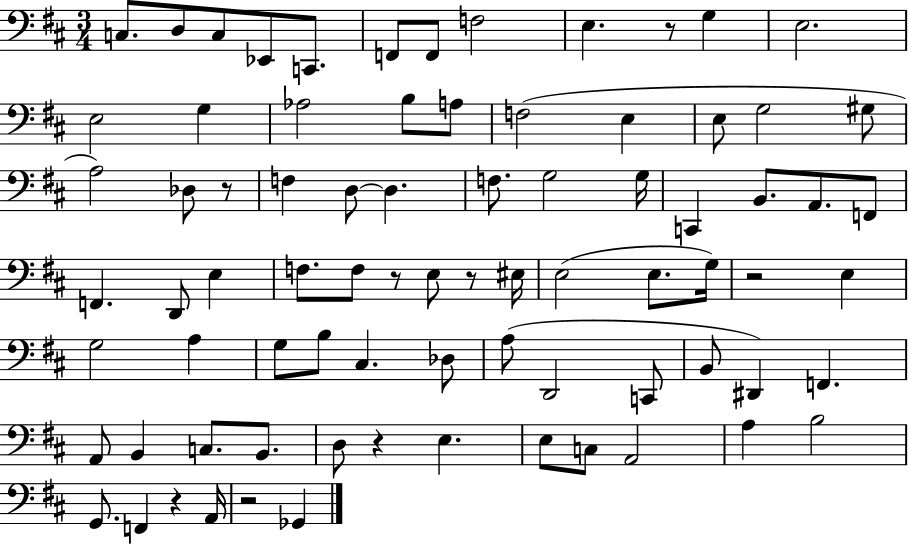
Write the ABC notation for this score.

X:1
T:
M:3/4
L:1/8
K:D clef=bass
=C,3/2 D, =C, _E,, =C,,3/2 | =F,, =F,, =F,4 | E,3 z G,2 | E,6 |
E,4 G,2 | _A,4 B, =A, | (=F,4 E,2 | E, G,4 ^G, |
A,4) _D, z | =F,2 D,- D,3 | =F,3/2 G,4 G,/2 | =C,,2 B,,3/2 A,,3/2 =F,, |
=F,,3 D,, E,2 | =F,3/2 =F, z E, z ^E,/2 | (E,4 E,3/2 G,/2) | z4 E,2 |
G,4 A,2 | G, B, C,3 _D, | (A, D,,4 =C,, | B,, ^D,,2) =F,,3 |
A,, B,,2 =C,3/2 B,,3/2 | D, z2 E,3 | E, =C, A,,4 | A,2 B,4 |
G,,3/2 =F,,2 z2 A,,/2 | z4 _G,,2 |]